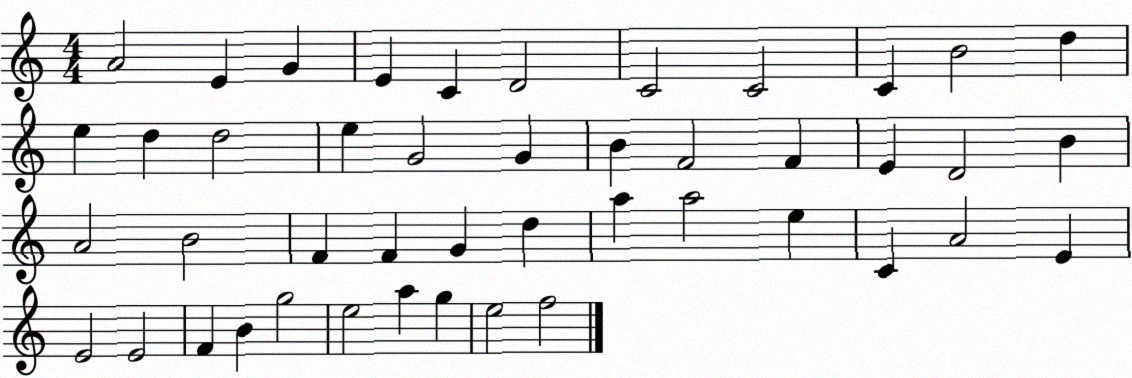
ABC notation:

X:1
T:
M:4/4
L:1/8
K:C
A4 E2 G2 | E2 C2 D4 | C4 C4 | C2 B4 d2 |
e2 d2 d4 | e2 G4 G2 | B2 F4 F2 | E2 D4 B2 |
A4 B4 | F2 F2 G2 d2 | a2 a4 e2 | C2 A4 E2 |
E4 E4 | F2 B2 g4 | e4 a2 g2 | e4 f4 |]